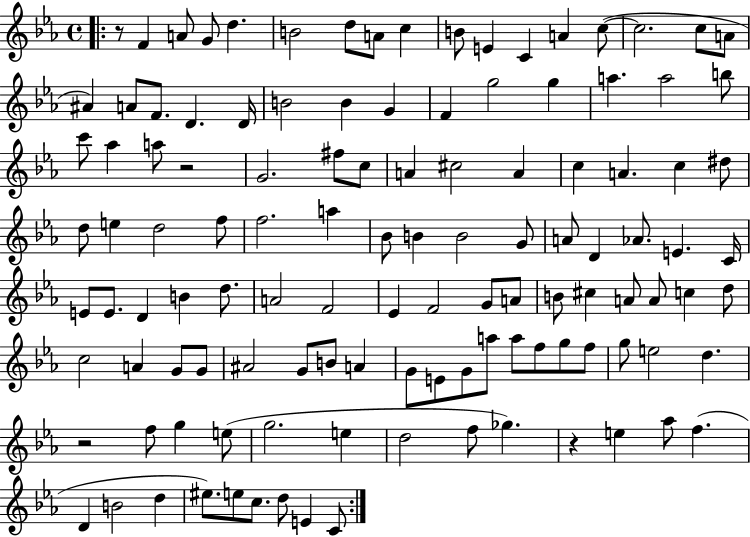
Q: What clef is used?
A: treble